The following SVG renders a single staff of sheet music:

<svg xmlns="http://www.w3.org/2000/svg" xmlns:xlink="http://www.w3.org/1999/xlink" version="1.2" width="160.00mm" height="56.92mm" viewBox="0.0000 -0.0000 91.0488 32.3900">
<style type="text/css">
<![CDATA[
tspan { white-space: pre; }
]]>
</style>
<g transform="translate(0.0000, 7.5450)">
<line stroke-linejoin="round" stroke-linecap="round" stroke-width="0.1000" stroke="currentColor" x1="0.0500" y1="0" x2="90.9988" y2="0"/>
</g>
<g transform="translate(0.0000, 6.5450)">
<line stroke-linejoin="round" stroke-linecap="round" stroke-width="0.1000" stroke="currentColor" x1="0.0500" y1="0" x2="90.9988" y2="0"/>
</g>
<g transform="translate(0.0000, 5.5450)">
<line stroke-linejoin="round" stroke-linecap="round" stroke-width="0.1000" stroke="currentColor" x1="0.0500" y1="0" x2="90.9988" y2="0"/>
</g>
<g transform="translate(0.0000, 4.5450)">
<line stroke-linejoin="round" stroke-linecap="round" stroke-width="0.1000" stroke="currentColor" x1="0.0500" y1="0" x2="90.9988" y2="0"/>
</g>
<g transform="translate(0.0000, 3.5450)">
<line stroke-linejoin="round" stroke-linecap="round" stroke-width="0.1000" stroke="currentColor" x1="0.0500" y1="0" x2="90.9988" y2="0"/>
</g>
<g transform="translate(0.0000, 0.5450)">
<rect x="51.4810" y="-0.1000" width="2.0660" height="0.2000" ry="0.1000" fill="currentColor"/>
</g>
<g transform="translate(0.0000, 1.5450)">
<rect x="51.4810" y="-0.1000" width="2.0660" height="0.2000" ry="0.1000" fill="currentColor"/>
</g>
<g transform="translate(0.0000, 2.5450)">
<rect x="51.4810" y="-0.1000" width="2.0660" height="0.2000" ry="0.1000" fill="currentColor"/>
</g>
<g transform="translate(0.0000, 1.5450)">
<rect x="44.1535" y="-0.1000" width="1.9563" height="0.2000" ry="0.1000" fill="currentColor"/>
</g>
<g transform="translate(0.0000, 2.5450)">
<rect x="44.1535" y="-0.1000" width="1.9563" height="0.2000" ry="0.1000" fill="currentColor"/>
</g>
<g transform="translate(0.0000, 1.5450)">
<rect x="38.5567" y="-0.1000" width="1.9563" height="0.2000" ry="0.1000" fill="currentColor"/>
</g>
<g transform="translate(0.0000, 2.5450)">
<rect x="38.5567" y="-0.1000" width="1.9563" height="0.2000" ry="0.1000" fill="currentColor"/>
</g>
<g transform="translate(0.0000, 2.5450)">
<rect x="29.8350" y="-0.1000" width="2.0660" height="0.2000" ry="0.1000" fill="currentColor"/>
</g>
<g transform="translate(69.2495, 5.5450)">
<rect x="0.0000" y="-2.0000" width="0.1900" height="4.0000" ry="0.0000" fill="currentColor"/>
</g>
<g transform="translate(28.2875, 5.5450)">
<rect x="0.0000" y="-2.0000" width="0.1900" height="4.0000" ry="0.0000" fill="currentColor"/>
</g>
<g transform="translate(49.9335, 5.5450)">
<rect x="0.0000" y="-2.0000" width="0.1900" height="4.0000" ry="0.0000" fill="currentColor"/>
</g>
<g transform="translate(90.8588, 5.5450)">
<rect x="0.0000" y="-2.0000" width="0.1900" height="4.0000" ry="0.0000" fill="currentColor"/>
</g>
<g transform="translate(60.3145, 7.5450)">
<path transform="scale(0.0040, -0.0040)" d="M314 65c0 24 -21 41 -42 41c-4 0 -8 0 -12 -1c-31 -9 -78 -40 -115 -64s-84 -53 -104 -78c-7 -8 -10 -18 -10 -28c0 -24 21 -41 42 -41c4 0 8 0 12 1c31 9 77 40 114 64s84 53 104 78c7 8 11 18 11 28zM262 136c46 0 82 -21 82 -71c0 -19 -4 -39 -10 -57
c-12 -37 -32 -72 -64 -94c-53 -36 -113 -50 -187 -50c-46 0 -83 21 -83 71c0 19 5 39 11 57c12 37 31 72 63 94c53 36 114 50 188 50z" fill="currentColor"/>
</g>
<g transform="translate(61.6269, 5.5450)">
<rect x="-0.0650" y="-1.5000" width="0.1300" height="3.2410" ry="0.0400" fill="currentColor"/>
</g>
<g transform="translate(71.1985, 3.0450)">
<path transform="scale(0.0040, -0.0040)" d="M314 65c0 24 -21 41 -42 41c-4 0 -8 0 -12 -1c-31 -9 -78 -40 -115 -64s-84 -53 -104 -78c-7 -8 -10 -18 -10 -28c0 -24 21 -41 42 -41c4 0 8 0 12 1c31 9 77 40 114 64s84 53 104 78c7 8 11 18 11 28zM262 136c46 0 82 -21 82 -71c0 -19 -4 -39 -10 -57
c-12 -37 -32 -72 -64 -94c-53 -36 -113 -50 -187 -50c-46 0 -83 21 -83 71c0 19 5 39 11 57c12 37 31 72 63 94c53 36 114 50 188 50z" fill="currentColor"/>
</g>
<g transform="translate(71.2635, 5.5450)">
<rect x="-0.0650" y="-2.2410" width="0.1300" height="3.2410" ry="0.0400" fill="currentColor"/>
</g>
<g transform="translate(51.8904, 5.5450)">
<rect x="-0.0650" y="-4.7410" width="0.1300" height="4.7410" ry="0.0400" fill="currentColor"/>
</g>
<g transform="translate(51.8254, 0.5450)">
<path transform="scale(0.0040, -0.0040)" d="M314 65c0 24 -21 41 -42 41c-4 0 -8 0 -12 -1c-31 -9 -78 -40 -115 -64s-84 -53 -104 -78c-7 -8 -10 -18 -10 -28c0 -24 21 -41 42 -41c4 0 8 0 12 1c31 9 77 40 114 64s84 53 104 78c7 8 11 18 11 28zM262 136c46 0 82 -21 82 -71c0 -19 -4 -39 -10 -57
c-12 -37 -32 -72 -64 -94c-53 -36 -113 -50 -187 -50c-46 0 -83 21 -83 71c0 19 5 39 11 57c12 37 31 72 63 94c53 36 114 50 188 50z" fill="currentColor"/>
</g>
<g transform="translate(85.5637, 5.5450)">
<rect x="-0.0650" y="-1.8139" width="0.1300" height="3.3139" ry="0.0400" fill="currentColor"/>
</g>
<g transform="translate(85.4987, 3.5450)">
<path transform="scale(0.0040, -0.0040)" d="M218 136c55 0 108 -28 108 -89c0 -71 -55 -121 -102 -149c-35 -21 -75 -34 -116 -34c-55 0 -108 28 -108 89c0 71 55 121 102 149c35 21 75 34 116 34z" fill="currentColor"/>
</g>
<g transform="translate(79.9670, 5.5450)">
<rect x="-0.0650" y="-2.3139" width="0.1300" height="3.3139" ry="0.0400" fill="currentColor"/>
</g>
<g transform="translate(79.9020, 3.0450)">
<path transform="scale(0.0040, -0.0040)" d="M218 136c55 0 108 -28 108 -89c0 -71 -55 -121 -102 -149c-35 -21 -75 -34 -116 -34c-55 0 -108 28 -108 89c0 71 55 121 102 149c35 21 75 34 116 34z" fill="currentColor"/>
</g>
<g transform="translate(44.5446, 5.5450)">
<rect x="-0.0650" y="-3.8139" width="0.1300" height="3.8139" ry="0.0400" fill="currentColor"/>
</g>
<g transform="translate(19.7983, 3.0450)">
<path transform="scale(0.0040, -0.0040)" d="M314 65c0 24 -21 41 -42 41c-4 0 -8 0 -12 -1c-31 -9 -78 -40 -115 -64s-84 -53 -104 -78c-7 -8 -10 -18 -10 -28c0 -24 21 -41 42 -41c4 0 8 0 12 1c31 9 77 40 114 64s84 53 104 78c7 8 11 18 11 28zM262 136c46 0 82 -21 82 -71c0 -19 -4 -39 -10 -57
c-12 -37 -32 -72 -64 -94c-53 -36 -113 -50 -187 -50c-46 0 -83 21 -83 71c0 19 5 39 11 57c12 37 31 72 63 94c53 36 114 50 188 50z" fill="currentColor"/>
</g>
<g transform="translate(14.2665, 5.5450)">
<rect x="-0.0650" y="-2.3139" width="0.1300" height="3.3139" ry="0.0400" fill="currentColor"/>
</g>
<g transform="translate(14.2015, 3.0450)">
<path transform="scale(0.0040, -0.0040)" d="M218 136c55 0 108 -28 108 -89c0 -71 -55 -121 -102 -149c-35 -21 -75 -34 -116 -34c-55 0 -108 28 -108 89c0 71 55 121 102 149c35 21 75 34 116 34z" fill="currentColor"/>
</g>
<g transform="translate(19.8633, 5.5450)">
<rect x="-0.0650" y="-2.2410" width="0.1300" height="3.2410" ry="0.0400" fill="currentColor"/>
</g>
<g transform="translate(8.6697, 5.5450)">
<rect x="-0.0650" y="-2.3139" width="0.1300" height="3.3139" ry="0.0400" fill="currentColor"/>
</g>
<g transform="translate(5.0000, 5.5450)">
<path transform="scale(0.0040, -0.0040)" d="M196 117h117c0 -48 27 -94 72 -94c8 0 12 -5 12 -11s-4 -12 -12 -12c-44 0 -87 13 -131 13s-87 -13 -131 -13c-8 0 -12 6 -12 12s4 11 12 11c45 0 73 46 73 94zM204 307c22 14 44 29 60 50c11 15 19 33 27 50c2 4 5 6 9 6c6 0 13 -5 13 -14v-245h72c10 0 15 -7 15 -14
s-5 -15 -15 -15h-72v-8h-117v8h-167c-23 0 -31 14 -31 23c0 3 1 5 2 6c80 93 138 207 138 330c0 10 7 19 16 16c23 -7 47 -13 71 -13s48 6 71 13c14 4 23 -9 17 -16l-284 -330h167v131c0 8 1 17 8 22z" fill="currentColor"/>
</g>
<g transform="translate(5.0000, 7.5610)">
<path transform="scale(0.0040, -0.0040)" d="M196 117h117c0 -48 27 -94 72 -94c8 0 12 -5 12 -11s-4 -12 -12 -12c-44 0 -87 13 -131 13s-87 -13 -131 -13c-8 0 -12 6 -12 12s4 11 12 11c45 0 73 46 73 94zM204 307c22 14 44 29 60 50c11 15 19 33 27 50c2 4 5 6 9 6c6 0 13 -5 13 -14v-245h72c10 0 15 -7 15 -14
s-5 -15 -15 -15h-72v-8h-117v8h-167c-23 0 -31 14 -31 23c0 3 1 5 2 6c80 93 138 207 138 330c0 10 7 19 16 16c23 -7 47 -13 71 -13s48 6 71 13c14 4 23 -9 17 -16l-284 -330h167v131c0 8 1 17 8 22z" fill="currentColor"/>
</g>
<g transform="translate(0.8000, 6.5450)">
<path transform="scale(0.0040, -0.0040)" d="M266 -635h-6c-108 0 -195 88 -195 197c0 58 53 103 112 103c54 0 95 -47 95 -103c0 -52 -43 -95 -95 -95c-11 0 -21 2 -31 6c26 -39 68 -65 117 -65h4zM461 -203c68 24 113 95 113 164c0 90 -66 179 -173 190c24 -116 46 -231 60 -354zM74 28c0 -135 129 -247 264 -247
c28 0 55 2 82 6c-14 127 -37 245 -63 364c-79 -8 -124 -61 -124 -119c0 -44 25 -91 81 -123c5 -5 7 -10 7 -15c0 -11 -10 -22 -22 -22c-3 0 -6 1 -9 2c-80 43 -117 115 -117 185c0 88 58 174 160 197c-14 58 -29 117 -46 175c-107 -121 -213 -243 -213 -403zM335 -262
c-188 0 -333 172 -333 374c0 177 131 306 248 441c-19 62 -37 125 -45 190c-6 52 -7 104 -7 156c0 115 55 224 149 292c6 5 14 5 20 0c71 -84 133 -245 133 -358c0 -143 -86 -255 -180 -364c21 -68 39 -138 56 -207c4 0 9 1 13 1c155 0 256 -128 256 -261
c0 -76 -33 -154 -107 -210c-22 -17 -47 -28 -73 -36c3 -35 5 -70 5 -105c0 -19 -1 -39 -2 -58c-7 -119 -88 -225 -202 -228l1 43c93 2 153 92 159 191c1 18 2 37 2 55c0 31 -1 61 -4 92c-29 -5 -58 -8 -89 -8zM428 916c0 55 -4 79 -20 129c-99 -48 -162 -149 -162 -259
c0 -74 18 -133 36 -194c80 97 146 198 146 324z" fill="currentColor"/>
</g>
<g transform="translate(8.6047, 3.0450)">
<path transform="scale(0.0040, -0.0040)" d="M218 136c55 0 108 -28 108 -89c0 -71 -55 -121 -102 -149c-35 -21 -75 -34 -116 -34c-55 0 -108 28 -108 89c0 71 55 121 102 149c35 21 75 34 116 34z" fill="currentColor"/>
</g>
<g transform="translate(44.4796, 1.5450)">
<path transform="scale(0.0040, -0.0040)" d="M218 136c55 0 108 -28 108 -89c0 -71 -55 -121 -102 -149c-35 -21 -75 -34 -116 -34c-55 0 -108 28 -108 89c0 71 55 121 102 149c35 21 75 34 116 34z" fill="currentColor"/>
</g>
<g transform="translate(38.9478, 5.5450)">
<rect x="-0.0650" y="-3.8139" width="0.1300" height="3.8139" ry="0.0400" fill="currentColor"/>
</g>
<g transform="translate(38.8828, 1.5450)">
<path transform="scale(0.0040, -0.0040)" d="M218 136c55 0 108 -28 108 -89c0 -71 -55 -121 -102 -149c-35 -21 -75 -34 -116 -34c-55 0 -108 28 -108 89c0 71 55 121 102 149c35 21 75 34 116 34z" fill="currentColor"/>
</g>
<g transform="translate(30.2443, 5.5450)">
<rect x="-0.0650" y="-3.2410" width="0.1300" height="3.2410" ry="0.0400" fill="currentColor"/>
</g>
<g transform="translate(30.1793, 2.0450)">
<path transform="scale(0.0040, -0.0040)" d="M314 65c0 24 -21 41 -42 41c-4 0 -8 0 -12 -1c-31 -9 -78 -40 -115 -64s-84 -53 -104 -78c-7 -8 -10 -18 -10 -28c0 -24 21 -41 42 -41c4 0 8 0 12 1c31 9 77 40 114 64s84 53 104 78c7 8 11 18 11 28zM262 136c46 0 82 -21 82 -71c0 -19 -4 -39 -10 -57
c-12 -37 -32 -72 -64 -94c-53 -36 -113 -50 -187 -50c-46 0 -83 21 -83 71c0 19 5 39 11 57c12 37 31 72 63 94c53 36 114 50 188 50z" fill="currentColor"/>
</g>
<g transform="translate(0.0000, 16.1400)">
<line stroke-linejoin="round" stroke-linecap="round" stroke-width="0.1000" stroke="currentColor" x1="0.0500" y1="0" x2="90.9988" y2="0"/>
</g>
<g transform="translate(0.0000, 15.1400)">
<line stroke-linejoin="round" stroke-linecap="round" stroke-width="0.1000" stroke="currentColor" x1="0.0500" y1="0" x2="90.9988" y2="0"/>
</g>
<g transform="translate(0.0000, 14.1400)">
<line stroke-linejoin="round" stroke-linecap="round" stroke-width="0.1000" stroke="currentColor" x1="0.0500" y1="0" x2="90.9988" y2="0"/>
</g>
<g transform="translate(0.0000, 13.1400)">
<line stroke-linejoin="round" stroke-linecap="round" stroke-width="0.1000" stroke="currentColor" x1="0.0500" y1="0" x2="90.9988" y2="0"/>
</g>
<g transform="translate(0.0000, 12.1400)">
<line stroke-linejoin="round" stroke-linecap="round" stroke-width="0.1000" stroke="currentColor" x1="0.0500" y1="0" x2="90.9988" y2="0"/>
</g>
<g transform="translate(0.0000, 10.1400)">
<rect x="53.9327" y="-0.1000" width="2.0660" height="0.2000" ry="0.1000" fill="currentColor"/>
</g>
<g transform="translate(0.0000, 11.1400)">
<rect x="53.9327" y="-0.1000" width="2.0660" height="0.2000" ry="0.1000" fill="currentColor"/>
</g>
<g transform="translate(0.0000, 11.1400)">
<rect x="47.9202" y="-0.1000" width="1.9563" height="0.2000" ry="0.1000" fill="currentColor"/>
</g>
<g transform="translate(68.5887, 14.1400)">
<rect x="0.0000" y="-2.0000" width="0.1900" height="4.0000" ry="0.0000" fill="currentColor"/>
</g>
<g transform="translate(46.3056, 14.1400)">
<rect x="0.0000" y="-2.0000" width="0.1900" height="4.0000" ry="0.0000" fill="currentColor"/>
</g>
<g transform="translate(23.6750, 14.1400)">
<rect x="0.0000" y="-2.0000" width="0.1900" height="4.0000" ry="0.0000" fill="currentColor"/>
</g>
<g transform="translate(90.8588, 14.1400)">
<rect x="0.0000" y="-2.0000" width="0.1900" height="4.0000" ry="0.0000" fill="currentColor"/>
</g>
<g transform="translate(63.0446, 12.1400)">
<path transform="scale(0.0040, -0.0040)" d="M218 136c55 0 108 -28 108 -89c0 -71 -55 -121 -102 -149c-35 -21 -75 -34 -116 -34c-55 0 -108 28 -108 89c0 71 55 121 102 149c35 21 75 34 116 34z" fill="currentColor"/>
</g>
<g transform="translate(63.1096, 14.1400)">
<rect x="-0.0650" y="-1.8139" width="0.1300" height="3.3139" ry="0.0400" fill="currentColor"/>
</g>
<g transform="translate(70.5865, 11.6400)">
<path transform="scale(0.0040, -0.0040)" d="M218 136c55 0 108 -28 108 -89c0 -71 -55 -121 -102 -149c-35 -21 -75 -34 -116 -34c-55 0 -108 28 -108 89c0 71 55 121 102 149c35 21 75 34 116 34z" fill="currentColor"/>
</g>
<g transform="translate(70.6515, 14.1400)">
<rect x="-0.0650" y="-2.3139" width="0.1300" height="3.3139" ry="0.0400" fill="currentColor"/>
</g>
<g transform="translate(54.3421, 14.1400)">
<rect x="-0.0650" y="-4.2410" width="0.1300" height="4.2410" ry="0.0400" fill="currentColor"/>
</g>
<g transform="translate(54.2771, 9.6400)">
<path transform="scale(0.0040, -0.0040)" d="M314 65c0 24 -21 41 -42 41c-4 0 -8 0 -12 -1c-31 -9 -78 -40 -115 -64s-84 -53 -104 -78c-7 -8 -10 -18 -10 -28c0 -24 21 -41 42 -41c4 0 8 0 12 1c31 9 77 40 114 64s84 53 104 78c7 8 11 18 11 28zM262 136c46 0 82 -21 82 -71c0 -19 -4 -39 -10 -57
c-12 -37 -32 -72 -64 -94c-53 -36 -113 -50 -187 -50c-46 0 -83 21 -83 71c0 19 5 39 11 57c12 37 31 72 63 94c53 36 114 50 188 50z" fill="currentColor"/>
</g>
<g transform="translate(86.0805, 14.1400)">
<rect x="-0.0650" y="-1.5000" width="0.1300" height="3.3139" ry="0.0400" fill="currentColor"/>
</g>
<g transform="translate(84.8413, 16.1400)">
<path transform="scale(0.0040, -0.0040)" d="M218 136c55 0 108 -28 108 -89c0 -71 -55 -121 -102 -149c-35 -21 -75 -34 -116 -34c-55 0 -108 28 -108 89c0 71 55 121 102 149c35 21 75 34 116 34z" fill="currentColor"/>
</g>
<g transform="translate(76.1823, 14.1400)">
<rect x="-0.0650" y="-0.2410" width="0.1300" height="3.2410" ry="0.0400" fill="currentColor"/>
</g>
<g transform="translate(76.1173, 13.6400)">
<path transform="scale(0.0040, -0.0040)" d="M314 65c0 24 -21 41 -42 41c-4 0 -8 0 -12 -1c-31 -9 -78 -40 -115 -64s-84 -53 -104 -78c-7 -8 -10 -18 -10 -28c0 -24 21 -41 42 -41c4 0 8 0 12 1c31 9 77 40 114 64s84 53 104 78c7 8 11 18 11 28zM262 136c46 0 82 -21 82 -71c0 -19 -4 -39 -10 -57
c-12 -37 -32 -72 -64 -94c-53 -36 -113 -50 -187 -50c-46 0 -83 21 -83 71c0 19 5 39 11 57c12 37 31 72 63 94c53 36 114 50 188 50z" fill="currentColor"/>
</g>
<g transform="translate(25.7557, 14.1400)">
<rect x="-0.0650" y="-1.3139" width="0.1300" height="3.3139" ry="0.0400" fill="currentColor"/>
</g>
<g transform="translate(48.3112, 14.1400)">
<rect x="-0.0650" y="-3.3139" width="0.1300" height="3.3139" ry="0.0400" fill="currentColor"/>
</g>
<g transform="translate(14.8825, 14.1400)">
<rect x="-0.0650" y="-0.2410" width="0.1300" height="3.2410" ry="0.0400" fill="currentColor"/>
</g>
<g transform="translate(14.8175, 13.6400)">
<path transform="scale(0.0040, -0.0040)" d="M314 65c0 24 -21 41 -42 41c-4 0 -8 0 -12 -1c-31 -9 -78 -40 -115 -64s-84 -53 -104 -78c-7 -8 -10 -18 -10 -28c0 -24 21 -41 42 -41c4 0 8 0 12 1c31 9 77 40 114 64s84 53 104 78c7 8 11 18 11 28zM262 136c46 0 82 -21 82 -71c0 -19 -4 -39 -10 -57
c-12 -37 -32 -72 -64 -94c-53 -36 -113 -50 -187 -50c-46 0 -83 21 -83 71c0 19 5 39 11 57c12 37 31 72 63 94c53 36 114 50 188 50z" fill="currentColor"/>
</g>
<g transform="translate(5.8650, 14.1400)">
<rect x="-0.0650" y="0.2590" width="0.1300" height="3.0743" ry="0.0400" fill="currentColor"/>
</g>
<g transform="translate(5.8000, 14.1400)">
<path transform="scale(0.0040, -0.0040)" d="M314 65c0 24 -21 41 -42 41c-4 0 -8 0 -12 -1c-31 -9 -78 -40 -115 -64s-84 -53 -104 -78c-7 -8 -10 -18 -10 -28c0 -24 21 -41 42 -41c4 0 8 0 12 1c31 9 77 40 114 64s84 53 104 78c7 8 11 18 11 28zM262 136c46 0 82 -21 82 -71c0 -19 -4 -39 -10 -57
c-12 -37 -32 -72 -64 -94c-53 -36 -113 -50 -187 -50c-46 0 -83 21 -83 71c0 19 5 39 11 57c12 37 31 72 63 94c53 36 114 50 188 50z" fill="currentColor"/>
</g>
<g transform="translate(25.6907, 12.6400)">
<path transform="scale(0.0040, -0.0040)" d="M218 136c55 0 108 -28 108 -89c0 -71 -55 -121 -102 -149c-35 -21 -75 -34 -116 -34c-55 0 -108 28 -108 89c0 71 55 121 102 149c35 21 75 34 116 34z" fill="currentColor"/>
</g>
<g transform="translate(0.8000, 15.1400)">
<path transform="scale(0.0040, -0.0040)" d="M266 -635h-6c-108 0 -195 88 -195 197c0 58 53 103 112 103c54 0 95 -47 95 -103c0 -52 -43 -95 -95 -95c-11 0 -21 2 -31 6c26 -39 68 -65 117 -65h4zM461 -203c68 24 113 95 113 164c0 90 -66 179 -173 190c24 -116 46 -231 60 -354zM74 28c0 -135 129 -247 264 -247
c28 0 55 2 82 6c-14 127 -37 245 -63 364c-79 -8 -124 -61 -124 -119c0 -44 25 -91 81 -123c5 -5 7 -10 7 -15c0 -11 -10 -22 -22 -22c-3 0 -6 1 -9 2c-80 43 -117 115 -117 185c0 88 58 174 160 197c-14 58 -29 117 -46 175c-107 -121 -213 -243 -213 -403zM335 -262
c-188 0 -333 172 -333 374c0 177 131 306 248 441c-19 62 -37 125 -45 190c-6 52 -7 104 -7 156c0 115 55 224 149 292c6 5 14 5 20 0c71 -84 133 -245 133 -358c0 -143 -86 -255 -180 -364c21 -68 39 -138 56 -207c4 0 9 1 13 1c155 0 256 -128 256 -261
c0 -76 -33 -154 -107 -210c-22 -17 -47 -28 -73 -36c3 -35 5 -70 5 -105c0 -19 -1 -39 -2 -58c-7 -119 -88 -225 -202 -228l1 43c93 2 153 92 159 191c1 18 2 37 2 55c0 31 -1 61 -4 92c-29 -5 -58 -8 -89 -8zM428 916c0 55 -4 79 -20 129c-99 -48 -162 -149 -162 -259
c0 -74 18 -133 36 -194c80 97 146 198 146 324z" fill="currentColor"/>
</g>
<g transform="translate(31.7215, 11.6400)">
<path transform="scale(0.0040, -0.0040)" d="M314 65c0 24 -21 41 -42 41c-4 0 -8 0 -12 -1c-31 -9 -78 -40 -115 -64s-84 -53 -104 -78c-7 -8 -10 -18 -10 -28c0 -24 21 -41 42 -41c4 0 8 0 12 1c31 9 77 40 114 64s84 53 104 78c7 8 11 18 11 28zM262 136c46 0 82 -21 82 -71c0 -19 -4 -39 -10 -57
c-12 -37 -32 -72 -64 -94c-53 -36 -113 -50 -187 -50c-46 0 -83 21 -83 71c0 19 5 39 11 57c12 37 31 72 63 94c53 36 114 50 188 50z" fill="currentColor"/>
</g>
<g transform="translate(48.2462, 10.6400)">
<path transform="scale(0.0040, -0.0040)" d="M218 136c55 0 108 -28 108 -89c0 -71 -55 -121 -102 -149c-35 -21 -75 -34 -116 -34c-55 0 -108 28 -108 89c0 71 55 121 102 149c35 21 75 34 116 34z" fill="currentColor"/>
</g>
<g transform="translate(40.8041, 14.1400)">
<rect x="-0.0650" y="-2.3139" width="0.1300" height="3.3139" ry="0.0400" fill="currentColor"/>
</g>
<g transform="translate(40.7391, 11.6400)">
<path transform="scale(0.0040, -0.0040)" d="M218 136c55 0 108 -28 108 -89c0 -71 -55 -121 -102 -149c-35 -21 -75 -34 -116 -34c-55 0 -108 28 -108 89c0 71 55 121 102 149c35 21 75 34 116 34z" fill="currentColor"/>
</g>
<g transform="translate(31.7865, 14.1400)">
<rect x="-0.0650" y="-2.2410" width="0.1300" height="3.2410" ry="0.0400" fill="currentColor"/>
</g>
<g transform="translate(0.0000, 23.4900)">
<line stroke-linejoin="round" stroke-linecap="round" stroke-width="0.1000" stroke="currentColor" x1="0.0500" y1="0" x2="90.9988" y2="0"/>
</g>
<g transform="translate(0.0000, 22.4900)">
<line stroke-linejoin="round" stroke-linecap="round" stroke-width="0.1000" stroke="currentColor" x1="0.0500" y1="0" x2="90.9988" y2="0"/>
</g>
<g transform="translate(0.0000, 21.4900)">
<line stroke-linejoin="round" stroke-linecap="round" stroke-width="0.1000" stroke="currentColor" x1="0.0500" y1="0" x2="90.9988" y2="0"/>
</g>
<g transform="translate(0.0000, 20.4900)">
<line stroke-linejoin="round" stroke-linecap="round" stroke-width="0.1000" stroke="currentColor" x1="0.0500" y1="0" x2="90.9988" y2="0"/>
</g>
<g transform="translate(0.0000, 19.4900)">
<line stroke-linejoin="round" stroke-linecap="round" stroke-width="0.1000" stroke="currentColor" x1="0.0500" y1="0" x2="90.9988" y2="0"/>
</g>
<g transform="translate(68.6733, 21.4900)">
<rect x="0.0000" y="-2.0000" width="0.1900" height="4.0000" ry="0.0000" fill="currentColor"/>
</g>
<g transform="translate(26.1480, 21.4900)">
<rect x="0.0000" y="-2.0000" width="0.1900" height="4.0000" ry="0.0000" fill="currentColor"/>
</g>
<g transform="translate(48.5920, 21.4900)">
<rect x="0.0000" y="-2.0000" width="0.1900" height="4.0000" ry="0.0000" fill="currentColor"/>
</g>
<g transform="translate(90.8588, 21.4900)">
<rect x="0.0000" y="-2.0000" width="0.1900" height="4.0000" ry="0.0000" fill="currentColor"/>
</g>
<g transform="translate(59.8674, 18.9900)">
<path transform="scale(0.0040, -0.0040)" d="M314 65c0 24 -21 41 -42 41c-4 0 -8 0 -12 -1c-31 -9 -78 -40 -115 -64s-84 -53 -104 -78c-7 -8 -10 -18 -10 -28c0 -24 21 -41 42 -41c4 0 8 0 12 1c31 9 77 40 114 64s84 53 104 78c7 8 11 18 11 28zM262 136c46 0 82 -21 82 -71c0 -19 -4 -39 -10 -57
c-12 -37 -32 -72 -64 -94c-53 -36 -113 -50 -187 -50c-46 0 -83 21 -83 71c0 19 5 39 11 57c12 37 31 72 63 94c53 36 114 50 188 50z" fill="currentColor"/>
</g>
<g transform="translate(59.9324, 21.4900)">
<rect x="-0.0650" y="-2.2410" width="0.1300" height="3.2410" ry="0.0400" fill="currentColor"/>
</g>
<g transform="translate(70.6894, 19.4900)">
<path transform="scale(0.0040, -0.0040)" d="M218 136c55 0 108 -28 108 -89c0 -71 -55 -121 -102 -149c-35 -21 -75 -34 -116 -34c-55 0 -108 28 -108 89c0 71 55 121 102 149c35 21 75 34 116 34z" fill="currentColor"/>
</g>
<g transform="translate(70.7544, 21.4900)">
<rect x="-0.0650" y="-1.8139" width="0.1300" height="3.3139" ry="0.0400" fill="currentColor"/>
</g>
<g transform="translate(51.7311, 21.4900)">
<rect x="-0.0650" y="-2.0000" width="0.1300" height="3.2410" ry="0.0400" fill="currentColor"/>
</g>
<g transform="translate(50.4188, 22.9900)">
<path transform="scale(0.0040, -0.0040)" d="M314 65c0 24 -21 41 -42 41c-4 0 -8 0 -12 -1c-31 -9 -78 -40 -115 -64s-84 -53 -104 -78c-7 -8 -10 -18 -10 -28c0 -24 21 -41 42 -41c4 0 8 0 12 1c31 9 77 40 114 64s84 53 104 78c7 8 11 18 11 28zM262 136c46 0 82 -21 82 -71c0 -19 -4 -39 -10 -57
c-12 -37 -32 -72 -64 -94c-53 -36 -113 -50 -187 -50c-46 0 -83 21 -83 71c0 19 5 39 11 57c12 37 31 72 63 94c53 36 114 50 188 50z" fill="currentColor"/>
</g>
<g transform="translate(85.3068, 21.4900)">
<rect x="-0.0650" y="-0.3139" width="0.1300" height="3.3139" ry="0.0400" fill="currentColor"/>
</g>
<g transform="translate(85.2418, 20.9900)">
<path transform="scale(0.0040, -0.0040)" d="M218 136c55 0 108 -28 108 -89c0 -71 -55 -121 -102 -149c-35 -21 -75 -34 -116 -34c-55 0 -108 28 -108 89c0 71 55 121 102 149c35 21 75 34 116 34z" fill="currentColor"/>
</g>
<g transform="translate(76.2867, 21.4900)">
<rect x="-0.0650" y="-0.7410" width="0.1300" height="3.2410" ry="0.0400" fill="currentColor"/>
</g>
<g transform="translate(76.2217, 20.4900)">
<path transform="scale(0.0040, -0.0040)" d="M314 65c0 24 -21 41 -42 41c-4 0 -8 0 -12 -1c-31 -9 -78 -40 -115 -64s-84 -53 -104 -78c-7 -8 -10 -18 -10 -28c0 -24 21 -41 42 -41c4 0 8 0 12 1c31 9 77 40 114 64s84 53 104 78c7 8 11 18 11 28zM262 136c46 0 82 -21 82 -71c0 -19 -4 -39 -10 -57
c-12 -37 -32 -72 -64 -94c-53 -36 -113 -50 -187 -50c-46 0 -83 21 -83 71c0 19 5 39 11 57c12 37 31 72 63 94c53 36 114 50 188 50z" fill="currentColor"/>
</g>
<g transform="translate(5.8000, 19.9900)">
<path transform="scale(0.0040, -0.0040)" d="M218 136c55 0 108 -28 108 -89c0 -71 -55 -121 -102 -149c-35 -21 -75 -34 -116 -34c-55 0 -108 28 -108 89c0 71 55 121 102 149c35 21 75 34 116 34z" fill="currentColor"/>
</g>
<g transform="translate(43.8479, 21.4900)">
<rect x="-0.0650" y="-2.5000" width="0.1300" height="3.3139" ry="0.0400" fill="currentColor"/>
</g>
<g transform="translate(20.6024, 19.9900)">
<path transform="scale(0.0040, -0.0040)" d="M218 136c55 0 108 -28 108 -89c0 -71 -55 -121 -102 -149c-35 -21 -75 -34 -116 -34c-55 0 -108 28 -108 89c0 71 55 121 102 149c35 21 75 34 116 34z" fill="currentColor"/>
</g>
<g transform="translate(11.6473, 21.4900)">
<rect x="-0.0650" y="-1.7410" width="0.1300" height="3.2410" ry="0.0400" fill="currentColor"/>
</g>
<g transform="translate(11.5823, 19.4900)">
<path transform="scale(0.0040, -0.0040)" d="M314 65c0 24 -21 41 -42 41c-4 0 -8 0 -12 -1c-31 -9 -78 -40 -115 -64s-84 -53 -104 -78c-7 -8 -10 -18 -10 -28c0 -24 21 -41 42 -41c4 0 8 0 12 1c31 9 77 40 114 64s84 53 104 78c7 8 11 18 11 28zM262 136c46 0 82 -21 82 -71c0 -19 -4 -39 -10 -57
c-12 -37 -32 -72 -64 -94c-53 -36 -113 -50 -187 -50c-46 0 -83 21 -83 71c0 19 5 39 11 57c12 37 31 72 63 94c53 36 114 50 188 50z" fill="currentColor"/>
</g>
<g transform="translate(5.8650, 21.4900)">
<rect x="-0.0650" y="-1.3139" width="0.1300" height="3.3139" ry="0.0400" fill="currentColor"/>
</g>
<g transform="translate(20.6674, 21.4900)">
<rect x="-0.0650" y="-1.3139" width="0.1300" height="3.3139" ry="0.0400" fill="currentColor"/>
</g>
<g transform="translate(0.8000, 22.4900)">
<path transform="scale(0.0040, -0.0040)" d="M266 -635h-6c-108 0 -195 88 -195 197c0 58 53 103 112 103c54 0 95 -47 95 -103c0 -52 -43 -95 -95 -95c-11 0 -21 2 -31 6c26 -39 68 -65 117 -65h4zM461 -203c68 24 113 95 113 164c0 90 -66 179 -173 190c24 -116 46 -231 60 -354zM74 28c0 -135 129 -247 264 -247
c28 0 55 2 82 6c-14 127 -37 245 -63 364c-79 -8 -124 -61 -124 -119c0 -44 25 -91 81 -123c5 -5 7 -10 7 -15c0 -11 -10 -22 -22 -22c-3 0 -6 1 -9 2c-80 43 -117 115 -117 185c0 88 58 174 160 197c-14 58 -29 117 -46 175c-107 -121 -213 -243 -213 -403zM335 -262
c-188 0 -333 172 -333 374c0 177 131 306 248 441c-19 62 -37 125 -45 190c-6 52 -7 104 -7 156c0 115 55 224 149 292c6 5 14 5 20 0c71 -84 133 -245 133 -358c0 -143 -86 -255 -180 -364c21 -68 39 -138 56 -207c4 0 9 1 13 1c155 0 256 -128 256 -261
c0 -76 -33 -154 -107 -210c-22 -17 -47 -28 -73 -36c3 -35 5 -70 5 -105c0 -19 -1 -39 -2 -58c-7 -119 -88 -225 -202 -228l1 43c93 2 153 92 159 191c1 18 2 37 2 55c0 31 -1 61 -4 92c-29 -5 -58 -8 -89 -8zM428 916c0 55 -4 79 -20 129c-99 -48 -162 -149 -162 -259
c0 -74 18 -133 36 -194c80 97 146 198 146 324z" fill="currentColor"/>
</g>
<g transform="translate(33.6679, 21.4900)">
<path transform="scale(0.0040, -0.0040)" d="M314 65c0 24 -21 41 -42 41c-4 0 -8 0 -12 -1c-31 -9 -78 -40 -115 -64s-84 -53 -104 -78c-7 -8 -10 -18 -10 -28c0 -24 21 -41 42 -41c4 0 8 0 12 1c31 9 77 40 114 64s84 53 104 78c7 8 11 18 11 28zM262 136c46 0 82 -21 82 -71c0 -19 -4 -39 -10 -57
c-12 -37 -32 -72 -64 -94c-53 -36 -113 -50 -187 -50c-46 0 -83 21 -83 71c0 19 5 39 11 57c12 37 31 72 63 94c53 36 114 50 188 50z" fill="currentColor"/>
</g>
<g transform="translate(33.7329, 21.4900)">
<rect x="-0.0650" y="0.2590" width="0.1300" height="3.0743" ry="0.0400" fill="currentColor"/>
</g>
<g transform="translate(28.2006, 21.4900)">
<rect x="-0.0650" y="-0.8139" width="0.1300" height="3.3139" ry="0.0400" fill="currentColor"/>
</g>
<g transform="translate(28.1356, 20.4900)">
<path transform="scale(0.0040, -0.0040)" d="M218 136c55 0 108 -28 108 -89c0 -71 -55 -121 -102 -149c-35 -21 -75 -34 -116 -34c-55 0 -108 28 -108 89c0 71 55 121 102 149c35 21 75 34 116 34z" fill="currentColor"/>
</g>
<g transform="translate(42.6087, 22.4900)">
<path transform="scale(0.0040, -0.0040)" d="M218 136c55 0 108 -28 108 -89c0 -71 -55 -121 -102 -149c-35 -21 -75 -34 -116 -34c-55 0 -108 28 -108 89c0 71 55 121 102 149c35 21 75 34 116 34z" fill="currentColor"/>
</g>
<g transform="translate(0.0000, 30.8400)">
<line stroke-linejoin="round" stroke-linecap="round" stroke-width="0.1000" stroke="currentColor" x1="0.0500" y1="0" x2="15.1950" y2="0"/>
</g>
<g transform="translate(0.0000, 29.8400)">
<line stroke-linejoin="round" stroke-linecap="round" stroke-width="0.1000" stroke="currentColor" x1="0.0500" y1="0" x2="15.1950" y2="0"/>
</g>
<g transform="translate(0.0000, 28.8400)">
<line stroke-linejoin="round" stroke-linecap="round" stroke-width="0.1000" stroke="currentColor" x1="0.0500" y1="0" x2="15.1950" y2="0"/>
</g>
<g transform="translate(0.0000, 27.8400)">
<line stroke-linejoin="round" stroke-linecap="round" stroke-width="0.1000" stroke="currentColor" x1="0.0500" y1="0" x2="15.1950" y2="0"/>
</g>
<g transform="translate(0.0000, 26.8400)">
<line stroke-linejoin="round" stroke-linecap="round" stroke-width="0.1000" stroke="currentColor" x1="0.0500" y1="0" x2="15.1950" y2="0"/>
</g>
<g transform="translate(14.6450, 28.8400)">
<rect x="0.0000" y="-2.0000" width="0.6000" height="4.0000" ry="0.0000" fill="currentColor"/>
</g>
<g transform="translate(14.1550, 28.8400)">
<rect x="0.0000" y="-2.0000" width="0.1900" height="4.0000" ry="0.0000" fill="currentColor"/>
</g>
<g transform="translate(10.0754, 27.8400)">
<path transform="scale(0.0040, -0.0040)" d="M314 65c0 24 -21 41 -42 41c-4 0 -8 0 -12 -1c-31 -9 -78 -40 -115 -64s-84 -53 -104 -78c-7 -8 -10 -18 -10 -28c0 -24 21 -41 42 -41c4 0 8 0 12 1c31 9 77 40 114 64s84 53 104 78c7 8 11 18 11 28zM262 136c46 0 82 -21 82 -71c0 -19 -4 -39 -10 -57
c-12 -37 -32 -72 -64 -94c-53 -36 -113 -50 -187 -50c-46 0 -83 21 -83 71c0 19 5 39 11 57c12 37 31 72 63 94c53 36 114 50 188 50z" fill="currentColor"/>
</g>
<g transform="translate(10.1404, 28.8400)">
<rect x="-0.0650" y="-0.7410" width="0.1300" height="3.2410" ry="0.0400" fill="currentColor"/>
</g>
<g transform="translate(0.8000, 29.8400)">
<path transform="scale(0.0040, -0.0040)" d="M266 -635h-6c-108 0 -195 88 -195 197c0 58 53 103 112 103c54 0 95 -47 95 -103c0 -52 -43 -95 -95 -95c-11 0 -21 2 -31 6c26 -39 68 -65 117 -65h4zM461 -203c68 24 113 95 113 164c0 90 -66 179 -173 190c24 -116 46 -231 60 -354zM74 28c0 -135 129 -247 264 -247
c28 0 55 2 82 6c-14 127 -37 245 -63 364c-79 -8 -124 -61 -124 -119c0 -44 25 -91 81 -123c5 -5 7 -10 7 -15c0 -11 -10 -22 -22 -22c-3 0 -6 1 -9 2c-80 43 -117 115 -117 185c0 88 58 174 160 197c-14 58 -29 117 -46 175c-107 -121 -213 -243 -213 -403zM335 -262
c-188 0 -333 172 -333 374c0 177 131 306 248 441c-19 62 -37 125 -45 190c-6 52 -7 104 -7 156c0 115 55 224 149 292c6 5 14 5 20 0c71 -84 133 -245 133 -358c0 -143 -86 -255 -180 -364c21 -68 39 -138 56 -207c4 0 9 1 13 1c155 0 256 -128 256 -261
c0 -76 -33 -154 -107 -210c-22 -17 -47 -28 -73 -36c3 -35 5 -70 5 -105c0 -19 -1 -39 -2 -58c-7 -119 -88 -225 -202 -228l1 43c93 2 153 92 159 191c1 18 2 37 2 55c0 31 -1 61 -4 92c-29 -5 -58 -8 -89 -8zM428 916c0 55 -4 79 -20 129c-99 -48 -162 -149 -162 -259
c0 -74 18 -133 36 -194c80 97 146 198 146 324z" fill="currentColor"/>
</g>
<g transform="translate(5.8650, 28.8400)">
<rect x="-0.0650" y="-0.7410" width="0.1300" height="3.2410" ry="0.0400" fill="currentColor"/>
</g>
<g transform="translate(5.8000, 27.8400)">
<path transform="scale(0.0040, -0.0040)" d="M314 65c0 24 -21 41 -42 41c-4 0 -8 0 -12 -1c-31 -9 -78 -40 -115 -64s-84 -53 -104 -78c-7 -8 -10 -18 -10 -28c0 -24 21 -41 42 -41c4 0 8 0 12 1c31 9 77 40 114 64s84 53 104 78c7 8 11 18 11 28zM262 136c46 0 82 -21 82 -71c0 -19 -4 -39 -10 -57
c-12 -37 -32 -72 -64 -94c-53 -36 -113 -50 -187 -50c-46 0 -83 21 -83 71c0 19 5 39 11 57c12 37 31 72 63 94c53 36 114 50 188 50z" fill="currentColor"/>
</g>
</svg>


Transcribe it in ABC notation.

X:1
T:
M:4/4
L:1/8
K:C
g2 g2 g4 | b4 c'2 c'2 | e'4 E4 | g4 g2 f2 |
B4 c4 | e2 g4 g2 | b2 d'4 f2 | g2 c4 E2 |
e2 f4 e2 | d2 B4 G2 | F4 g4 | f2 d4 c2 |
d4 d4 |]